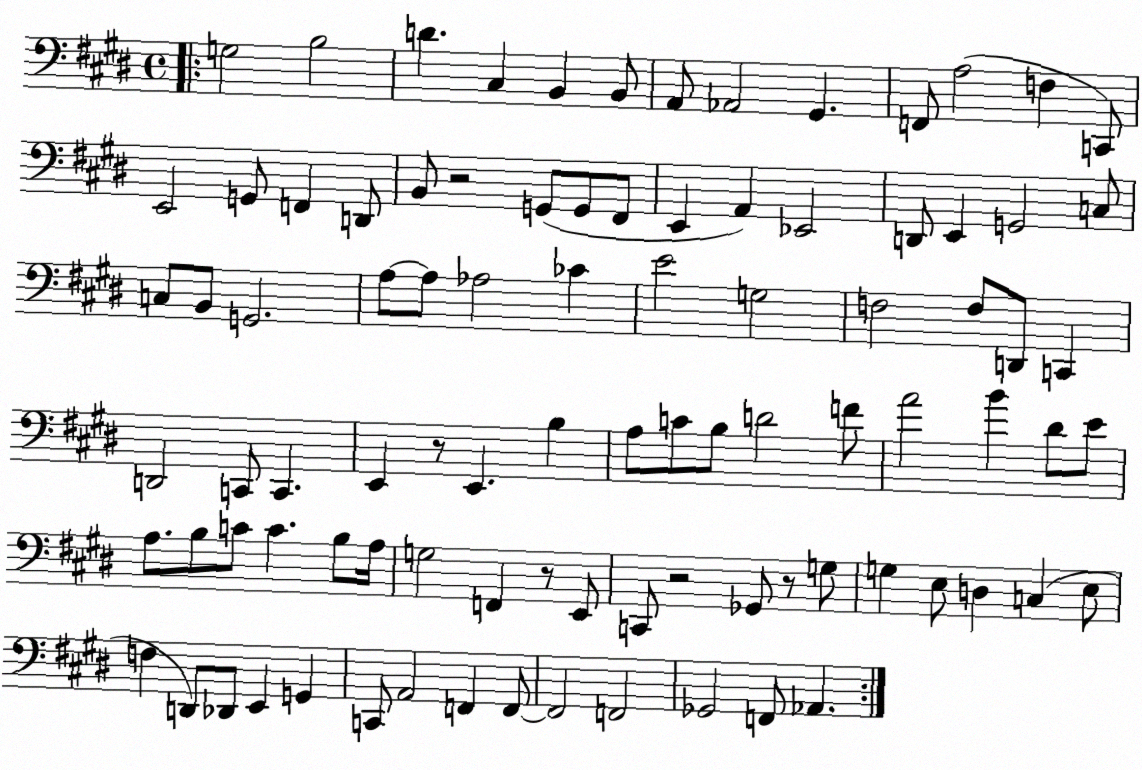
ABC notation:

X:1
T:
M:C
L:1/8
K:E clef=bass
|: =G,4 B,4 | =D3 C,2 B,,2 B,, | A,, _A,,4 G,,3 | =F,, (A,4 =F,2 =C,,) |
E,,4 =G,, =F,,2 =D,, | B,, z4 (=G,, =G,, F,, | E,,2 A,,2) _E,,4 | =D,, E,,2 =G,,4 =C, |
=C, B,, =G,,6 | A,- A, _A,4 _C2 | E4 =G,4 | =F,4 =F, =D,, =C,,2 |
=D,,4 =C,, =C,,3 | E,,2 z E,,3 B,2 | A, =C B, =D4 =F | A4 B2 D E |
A,3/2 B, =C =C3 B, A,/2 | =G,4 =F,,2 z E,, | =C,, z4 _G,, z =G, | =G,2 E, =D,2 (=C,2 E, |
=F,2 =D,,) _D,, E,,2 =G,,2 | =C,, A,,4 =F,,2 =F,,- | =F,,4 =F,,4 | _G,,4 =F,, _A,,3 :|